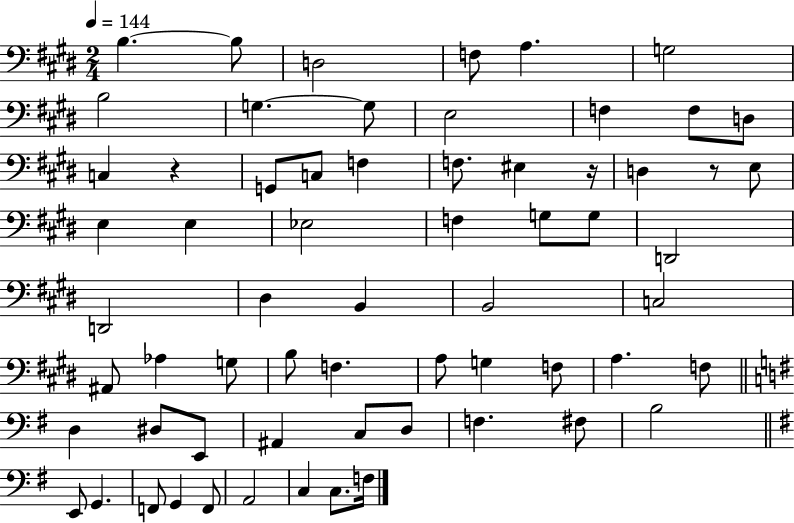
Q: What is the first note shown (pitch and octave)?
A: B3